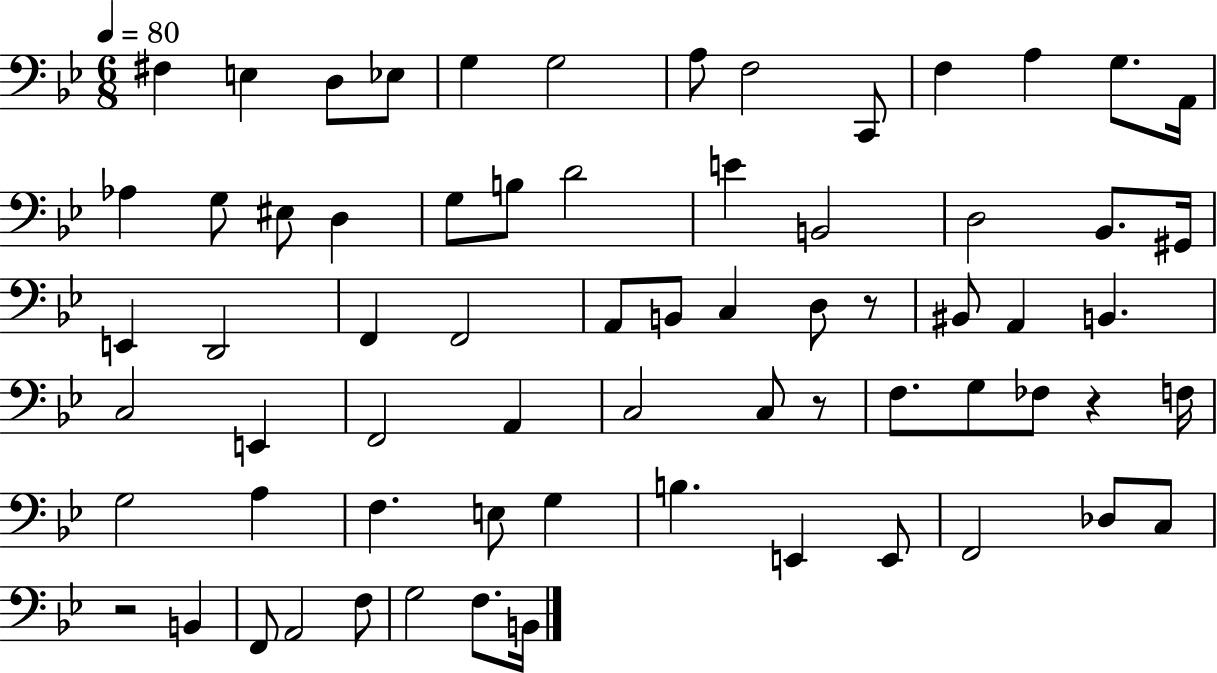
F#3/q E3/q D3/e Eb3/e G3/q G3/h A3/e F3/h C2/e F3/q A3/q G3/e. A2/s Ab3/q G3/e E#3/e D3/q G3/e B3/e D4/h E4/q B2/h D3/h Bb2/e. G#2/s E2/q D2/h F2/q F2/h A2/e B2/e C3/q D3/e R/e B#2/e A2/q B2/q. C3/h E2/q F2/h A2/q C3/h C3/e R/e F3/e. G3/e Fb3/e R/q F3/s G3/h A3/q F3/q. E3/e G3/q B3/q. E2/q E2/e F2/h Db3/e C3/e R/h B2/q F2/e A2/h F3/e G3/h F3/e. B2/s